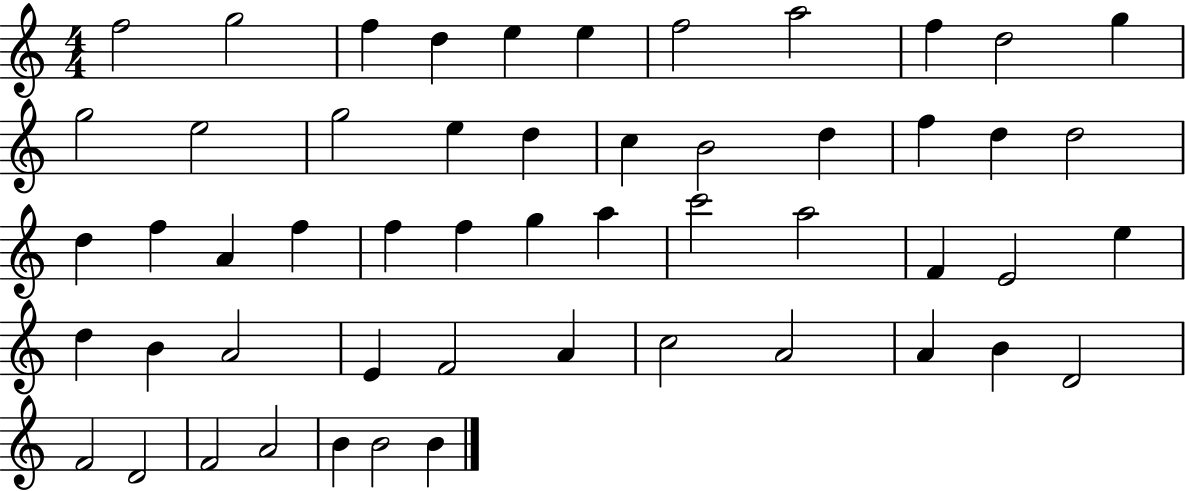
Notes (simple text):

F5/h G5/h F5/q D5/q E5/q E5/q F5/h A5/h F5/q D5/h G5/q G5/h E5/h G5/h E5/q D5/q C5/q B4/h D5/q F5/q D5/q D5/h D5/q F5/q A4/q F5/q F5/q F5/q G5/q A5/q C6/h A5/h F4/q E4/h E5/q D5/q B4/q A4/h E4/q F4/h A4/q C5/h A4/h A4/q B4/q D4/h F4/h D4/h F4/h A4/h B4/q B4/h B4/q